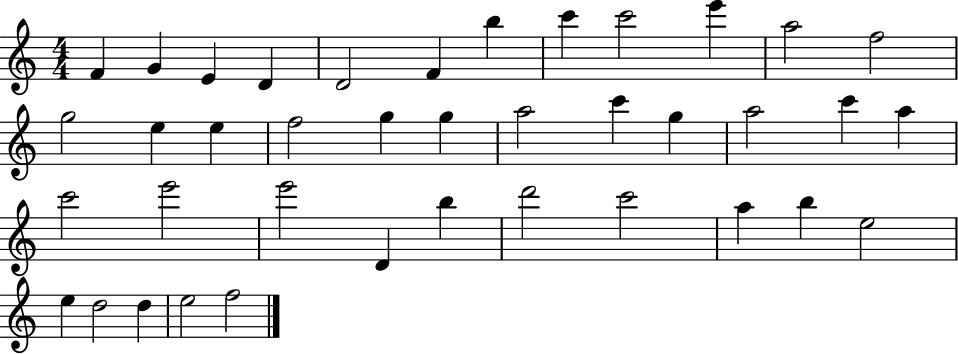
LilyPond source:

{
  \clef treble
  \numericTimeSignature
  \time 4/4
  \key c \major
  f'4 g'4 e'4 d'4 | d'2 f'4 b''4 | c'''4 c'''2 e'''4 | a''2 f''2 | \break g''2 e''4 e''4 | f''2 g''4 g''4 | a''2 c'''4 g''4 | a''2 c'''4 a''4 | \break c'''2 e'''2 | e'''2 d'4 b''4 | d'''2 c'''2 | a''4 b''4 e''2 | \break e''4 d''2 d''4 | e''2 f''2 | \bar "|."
}